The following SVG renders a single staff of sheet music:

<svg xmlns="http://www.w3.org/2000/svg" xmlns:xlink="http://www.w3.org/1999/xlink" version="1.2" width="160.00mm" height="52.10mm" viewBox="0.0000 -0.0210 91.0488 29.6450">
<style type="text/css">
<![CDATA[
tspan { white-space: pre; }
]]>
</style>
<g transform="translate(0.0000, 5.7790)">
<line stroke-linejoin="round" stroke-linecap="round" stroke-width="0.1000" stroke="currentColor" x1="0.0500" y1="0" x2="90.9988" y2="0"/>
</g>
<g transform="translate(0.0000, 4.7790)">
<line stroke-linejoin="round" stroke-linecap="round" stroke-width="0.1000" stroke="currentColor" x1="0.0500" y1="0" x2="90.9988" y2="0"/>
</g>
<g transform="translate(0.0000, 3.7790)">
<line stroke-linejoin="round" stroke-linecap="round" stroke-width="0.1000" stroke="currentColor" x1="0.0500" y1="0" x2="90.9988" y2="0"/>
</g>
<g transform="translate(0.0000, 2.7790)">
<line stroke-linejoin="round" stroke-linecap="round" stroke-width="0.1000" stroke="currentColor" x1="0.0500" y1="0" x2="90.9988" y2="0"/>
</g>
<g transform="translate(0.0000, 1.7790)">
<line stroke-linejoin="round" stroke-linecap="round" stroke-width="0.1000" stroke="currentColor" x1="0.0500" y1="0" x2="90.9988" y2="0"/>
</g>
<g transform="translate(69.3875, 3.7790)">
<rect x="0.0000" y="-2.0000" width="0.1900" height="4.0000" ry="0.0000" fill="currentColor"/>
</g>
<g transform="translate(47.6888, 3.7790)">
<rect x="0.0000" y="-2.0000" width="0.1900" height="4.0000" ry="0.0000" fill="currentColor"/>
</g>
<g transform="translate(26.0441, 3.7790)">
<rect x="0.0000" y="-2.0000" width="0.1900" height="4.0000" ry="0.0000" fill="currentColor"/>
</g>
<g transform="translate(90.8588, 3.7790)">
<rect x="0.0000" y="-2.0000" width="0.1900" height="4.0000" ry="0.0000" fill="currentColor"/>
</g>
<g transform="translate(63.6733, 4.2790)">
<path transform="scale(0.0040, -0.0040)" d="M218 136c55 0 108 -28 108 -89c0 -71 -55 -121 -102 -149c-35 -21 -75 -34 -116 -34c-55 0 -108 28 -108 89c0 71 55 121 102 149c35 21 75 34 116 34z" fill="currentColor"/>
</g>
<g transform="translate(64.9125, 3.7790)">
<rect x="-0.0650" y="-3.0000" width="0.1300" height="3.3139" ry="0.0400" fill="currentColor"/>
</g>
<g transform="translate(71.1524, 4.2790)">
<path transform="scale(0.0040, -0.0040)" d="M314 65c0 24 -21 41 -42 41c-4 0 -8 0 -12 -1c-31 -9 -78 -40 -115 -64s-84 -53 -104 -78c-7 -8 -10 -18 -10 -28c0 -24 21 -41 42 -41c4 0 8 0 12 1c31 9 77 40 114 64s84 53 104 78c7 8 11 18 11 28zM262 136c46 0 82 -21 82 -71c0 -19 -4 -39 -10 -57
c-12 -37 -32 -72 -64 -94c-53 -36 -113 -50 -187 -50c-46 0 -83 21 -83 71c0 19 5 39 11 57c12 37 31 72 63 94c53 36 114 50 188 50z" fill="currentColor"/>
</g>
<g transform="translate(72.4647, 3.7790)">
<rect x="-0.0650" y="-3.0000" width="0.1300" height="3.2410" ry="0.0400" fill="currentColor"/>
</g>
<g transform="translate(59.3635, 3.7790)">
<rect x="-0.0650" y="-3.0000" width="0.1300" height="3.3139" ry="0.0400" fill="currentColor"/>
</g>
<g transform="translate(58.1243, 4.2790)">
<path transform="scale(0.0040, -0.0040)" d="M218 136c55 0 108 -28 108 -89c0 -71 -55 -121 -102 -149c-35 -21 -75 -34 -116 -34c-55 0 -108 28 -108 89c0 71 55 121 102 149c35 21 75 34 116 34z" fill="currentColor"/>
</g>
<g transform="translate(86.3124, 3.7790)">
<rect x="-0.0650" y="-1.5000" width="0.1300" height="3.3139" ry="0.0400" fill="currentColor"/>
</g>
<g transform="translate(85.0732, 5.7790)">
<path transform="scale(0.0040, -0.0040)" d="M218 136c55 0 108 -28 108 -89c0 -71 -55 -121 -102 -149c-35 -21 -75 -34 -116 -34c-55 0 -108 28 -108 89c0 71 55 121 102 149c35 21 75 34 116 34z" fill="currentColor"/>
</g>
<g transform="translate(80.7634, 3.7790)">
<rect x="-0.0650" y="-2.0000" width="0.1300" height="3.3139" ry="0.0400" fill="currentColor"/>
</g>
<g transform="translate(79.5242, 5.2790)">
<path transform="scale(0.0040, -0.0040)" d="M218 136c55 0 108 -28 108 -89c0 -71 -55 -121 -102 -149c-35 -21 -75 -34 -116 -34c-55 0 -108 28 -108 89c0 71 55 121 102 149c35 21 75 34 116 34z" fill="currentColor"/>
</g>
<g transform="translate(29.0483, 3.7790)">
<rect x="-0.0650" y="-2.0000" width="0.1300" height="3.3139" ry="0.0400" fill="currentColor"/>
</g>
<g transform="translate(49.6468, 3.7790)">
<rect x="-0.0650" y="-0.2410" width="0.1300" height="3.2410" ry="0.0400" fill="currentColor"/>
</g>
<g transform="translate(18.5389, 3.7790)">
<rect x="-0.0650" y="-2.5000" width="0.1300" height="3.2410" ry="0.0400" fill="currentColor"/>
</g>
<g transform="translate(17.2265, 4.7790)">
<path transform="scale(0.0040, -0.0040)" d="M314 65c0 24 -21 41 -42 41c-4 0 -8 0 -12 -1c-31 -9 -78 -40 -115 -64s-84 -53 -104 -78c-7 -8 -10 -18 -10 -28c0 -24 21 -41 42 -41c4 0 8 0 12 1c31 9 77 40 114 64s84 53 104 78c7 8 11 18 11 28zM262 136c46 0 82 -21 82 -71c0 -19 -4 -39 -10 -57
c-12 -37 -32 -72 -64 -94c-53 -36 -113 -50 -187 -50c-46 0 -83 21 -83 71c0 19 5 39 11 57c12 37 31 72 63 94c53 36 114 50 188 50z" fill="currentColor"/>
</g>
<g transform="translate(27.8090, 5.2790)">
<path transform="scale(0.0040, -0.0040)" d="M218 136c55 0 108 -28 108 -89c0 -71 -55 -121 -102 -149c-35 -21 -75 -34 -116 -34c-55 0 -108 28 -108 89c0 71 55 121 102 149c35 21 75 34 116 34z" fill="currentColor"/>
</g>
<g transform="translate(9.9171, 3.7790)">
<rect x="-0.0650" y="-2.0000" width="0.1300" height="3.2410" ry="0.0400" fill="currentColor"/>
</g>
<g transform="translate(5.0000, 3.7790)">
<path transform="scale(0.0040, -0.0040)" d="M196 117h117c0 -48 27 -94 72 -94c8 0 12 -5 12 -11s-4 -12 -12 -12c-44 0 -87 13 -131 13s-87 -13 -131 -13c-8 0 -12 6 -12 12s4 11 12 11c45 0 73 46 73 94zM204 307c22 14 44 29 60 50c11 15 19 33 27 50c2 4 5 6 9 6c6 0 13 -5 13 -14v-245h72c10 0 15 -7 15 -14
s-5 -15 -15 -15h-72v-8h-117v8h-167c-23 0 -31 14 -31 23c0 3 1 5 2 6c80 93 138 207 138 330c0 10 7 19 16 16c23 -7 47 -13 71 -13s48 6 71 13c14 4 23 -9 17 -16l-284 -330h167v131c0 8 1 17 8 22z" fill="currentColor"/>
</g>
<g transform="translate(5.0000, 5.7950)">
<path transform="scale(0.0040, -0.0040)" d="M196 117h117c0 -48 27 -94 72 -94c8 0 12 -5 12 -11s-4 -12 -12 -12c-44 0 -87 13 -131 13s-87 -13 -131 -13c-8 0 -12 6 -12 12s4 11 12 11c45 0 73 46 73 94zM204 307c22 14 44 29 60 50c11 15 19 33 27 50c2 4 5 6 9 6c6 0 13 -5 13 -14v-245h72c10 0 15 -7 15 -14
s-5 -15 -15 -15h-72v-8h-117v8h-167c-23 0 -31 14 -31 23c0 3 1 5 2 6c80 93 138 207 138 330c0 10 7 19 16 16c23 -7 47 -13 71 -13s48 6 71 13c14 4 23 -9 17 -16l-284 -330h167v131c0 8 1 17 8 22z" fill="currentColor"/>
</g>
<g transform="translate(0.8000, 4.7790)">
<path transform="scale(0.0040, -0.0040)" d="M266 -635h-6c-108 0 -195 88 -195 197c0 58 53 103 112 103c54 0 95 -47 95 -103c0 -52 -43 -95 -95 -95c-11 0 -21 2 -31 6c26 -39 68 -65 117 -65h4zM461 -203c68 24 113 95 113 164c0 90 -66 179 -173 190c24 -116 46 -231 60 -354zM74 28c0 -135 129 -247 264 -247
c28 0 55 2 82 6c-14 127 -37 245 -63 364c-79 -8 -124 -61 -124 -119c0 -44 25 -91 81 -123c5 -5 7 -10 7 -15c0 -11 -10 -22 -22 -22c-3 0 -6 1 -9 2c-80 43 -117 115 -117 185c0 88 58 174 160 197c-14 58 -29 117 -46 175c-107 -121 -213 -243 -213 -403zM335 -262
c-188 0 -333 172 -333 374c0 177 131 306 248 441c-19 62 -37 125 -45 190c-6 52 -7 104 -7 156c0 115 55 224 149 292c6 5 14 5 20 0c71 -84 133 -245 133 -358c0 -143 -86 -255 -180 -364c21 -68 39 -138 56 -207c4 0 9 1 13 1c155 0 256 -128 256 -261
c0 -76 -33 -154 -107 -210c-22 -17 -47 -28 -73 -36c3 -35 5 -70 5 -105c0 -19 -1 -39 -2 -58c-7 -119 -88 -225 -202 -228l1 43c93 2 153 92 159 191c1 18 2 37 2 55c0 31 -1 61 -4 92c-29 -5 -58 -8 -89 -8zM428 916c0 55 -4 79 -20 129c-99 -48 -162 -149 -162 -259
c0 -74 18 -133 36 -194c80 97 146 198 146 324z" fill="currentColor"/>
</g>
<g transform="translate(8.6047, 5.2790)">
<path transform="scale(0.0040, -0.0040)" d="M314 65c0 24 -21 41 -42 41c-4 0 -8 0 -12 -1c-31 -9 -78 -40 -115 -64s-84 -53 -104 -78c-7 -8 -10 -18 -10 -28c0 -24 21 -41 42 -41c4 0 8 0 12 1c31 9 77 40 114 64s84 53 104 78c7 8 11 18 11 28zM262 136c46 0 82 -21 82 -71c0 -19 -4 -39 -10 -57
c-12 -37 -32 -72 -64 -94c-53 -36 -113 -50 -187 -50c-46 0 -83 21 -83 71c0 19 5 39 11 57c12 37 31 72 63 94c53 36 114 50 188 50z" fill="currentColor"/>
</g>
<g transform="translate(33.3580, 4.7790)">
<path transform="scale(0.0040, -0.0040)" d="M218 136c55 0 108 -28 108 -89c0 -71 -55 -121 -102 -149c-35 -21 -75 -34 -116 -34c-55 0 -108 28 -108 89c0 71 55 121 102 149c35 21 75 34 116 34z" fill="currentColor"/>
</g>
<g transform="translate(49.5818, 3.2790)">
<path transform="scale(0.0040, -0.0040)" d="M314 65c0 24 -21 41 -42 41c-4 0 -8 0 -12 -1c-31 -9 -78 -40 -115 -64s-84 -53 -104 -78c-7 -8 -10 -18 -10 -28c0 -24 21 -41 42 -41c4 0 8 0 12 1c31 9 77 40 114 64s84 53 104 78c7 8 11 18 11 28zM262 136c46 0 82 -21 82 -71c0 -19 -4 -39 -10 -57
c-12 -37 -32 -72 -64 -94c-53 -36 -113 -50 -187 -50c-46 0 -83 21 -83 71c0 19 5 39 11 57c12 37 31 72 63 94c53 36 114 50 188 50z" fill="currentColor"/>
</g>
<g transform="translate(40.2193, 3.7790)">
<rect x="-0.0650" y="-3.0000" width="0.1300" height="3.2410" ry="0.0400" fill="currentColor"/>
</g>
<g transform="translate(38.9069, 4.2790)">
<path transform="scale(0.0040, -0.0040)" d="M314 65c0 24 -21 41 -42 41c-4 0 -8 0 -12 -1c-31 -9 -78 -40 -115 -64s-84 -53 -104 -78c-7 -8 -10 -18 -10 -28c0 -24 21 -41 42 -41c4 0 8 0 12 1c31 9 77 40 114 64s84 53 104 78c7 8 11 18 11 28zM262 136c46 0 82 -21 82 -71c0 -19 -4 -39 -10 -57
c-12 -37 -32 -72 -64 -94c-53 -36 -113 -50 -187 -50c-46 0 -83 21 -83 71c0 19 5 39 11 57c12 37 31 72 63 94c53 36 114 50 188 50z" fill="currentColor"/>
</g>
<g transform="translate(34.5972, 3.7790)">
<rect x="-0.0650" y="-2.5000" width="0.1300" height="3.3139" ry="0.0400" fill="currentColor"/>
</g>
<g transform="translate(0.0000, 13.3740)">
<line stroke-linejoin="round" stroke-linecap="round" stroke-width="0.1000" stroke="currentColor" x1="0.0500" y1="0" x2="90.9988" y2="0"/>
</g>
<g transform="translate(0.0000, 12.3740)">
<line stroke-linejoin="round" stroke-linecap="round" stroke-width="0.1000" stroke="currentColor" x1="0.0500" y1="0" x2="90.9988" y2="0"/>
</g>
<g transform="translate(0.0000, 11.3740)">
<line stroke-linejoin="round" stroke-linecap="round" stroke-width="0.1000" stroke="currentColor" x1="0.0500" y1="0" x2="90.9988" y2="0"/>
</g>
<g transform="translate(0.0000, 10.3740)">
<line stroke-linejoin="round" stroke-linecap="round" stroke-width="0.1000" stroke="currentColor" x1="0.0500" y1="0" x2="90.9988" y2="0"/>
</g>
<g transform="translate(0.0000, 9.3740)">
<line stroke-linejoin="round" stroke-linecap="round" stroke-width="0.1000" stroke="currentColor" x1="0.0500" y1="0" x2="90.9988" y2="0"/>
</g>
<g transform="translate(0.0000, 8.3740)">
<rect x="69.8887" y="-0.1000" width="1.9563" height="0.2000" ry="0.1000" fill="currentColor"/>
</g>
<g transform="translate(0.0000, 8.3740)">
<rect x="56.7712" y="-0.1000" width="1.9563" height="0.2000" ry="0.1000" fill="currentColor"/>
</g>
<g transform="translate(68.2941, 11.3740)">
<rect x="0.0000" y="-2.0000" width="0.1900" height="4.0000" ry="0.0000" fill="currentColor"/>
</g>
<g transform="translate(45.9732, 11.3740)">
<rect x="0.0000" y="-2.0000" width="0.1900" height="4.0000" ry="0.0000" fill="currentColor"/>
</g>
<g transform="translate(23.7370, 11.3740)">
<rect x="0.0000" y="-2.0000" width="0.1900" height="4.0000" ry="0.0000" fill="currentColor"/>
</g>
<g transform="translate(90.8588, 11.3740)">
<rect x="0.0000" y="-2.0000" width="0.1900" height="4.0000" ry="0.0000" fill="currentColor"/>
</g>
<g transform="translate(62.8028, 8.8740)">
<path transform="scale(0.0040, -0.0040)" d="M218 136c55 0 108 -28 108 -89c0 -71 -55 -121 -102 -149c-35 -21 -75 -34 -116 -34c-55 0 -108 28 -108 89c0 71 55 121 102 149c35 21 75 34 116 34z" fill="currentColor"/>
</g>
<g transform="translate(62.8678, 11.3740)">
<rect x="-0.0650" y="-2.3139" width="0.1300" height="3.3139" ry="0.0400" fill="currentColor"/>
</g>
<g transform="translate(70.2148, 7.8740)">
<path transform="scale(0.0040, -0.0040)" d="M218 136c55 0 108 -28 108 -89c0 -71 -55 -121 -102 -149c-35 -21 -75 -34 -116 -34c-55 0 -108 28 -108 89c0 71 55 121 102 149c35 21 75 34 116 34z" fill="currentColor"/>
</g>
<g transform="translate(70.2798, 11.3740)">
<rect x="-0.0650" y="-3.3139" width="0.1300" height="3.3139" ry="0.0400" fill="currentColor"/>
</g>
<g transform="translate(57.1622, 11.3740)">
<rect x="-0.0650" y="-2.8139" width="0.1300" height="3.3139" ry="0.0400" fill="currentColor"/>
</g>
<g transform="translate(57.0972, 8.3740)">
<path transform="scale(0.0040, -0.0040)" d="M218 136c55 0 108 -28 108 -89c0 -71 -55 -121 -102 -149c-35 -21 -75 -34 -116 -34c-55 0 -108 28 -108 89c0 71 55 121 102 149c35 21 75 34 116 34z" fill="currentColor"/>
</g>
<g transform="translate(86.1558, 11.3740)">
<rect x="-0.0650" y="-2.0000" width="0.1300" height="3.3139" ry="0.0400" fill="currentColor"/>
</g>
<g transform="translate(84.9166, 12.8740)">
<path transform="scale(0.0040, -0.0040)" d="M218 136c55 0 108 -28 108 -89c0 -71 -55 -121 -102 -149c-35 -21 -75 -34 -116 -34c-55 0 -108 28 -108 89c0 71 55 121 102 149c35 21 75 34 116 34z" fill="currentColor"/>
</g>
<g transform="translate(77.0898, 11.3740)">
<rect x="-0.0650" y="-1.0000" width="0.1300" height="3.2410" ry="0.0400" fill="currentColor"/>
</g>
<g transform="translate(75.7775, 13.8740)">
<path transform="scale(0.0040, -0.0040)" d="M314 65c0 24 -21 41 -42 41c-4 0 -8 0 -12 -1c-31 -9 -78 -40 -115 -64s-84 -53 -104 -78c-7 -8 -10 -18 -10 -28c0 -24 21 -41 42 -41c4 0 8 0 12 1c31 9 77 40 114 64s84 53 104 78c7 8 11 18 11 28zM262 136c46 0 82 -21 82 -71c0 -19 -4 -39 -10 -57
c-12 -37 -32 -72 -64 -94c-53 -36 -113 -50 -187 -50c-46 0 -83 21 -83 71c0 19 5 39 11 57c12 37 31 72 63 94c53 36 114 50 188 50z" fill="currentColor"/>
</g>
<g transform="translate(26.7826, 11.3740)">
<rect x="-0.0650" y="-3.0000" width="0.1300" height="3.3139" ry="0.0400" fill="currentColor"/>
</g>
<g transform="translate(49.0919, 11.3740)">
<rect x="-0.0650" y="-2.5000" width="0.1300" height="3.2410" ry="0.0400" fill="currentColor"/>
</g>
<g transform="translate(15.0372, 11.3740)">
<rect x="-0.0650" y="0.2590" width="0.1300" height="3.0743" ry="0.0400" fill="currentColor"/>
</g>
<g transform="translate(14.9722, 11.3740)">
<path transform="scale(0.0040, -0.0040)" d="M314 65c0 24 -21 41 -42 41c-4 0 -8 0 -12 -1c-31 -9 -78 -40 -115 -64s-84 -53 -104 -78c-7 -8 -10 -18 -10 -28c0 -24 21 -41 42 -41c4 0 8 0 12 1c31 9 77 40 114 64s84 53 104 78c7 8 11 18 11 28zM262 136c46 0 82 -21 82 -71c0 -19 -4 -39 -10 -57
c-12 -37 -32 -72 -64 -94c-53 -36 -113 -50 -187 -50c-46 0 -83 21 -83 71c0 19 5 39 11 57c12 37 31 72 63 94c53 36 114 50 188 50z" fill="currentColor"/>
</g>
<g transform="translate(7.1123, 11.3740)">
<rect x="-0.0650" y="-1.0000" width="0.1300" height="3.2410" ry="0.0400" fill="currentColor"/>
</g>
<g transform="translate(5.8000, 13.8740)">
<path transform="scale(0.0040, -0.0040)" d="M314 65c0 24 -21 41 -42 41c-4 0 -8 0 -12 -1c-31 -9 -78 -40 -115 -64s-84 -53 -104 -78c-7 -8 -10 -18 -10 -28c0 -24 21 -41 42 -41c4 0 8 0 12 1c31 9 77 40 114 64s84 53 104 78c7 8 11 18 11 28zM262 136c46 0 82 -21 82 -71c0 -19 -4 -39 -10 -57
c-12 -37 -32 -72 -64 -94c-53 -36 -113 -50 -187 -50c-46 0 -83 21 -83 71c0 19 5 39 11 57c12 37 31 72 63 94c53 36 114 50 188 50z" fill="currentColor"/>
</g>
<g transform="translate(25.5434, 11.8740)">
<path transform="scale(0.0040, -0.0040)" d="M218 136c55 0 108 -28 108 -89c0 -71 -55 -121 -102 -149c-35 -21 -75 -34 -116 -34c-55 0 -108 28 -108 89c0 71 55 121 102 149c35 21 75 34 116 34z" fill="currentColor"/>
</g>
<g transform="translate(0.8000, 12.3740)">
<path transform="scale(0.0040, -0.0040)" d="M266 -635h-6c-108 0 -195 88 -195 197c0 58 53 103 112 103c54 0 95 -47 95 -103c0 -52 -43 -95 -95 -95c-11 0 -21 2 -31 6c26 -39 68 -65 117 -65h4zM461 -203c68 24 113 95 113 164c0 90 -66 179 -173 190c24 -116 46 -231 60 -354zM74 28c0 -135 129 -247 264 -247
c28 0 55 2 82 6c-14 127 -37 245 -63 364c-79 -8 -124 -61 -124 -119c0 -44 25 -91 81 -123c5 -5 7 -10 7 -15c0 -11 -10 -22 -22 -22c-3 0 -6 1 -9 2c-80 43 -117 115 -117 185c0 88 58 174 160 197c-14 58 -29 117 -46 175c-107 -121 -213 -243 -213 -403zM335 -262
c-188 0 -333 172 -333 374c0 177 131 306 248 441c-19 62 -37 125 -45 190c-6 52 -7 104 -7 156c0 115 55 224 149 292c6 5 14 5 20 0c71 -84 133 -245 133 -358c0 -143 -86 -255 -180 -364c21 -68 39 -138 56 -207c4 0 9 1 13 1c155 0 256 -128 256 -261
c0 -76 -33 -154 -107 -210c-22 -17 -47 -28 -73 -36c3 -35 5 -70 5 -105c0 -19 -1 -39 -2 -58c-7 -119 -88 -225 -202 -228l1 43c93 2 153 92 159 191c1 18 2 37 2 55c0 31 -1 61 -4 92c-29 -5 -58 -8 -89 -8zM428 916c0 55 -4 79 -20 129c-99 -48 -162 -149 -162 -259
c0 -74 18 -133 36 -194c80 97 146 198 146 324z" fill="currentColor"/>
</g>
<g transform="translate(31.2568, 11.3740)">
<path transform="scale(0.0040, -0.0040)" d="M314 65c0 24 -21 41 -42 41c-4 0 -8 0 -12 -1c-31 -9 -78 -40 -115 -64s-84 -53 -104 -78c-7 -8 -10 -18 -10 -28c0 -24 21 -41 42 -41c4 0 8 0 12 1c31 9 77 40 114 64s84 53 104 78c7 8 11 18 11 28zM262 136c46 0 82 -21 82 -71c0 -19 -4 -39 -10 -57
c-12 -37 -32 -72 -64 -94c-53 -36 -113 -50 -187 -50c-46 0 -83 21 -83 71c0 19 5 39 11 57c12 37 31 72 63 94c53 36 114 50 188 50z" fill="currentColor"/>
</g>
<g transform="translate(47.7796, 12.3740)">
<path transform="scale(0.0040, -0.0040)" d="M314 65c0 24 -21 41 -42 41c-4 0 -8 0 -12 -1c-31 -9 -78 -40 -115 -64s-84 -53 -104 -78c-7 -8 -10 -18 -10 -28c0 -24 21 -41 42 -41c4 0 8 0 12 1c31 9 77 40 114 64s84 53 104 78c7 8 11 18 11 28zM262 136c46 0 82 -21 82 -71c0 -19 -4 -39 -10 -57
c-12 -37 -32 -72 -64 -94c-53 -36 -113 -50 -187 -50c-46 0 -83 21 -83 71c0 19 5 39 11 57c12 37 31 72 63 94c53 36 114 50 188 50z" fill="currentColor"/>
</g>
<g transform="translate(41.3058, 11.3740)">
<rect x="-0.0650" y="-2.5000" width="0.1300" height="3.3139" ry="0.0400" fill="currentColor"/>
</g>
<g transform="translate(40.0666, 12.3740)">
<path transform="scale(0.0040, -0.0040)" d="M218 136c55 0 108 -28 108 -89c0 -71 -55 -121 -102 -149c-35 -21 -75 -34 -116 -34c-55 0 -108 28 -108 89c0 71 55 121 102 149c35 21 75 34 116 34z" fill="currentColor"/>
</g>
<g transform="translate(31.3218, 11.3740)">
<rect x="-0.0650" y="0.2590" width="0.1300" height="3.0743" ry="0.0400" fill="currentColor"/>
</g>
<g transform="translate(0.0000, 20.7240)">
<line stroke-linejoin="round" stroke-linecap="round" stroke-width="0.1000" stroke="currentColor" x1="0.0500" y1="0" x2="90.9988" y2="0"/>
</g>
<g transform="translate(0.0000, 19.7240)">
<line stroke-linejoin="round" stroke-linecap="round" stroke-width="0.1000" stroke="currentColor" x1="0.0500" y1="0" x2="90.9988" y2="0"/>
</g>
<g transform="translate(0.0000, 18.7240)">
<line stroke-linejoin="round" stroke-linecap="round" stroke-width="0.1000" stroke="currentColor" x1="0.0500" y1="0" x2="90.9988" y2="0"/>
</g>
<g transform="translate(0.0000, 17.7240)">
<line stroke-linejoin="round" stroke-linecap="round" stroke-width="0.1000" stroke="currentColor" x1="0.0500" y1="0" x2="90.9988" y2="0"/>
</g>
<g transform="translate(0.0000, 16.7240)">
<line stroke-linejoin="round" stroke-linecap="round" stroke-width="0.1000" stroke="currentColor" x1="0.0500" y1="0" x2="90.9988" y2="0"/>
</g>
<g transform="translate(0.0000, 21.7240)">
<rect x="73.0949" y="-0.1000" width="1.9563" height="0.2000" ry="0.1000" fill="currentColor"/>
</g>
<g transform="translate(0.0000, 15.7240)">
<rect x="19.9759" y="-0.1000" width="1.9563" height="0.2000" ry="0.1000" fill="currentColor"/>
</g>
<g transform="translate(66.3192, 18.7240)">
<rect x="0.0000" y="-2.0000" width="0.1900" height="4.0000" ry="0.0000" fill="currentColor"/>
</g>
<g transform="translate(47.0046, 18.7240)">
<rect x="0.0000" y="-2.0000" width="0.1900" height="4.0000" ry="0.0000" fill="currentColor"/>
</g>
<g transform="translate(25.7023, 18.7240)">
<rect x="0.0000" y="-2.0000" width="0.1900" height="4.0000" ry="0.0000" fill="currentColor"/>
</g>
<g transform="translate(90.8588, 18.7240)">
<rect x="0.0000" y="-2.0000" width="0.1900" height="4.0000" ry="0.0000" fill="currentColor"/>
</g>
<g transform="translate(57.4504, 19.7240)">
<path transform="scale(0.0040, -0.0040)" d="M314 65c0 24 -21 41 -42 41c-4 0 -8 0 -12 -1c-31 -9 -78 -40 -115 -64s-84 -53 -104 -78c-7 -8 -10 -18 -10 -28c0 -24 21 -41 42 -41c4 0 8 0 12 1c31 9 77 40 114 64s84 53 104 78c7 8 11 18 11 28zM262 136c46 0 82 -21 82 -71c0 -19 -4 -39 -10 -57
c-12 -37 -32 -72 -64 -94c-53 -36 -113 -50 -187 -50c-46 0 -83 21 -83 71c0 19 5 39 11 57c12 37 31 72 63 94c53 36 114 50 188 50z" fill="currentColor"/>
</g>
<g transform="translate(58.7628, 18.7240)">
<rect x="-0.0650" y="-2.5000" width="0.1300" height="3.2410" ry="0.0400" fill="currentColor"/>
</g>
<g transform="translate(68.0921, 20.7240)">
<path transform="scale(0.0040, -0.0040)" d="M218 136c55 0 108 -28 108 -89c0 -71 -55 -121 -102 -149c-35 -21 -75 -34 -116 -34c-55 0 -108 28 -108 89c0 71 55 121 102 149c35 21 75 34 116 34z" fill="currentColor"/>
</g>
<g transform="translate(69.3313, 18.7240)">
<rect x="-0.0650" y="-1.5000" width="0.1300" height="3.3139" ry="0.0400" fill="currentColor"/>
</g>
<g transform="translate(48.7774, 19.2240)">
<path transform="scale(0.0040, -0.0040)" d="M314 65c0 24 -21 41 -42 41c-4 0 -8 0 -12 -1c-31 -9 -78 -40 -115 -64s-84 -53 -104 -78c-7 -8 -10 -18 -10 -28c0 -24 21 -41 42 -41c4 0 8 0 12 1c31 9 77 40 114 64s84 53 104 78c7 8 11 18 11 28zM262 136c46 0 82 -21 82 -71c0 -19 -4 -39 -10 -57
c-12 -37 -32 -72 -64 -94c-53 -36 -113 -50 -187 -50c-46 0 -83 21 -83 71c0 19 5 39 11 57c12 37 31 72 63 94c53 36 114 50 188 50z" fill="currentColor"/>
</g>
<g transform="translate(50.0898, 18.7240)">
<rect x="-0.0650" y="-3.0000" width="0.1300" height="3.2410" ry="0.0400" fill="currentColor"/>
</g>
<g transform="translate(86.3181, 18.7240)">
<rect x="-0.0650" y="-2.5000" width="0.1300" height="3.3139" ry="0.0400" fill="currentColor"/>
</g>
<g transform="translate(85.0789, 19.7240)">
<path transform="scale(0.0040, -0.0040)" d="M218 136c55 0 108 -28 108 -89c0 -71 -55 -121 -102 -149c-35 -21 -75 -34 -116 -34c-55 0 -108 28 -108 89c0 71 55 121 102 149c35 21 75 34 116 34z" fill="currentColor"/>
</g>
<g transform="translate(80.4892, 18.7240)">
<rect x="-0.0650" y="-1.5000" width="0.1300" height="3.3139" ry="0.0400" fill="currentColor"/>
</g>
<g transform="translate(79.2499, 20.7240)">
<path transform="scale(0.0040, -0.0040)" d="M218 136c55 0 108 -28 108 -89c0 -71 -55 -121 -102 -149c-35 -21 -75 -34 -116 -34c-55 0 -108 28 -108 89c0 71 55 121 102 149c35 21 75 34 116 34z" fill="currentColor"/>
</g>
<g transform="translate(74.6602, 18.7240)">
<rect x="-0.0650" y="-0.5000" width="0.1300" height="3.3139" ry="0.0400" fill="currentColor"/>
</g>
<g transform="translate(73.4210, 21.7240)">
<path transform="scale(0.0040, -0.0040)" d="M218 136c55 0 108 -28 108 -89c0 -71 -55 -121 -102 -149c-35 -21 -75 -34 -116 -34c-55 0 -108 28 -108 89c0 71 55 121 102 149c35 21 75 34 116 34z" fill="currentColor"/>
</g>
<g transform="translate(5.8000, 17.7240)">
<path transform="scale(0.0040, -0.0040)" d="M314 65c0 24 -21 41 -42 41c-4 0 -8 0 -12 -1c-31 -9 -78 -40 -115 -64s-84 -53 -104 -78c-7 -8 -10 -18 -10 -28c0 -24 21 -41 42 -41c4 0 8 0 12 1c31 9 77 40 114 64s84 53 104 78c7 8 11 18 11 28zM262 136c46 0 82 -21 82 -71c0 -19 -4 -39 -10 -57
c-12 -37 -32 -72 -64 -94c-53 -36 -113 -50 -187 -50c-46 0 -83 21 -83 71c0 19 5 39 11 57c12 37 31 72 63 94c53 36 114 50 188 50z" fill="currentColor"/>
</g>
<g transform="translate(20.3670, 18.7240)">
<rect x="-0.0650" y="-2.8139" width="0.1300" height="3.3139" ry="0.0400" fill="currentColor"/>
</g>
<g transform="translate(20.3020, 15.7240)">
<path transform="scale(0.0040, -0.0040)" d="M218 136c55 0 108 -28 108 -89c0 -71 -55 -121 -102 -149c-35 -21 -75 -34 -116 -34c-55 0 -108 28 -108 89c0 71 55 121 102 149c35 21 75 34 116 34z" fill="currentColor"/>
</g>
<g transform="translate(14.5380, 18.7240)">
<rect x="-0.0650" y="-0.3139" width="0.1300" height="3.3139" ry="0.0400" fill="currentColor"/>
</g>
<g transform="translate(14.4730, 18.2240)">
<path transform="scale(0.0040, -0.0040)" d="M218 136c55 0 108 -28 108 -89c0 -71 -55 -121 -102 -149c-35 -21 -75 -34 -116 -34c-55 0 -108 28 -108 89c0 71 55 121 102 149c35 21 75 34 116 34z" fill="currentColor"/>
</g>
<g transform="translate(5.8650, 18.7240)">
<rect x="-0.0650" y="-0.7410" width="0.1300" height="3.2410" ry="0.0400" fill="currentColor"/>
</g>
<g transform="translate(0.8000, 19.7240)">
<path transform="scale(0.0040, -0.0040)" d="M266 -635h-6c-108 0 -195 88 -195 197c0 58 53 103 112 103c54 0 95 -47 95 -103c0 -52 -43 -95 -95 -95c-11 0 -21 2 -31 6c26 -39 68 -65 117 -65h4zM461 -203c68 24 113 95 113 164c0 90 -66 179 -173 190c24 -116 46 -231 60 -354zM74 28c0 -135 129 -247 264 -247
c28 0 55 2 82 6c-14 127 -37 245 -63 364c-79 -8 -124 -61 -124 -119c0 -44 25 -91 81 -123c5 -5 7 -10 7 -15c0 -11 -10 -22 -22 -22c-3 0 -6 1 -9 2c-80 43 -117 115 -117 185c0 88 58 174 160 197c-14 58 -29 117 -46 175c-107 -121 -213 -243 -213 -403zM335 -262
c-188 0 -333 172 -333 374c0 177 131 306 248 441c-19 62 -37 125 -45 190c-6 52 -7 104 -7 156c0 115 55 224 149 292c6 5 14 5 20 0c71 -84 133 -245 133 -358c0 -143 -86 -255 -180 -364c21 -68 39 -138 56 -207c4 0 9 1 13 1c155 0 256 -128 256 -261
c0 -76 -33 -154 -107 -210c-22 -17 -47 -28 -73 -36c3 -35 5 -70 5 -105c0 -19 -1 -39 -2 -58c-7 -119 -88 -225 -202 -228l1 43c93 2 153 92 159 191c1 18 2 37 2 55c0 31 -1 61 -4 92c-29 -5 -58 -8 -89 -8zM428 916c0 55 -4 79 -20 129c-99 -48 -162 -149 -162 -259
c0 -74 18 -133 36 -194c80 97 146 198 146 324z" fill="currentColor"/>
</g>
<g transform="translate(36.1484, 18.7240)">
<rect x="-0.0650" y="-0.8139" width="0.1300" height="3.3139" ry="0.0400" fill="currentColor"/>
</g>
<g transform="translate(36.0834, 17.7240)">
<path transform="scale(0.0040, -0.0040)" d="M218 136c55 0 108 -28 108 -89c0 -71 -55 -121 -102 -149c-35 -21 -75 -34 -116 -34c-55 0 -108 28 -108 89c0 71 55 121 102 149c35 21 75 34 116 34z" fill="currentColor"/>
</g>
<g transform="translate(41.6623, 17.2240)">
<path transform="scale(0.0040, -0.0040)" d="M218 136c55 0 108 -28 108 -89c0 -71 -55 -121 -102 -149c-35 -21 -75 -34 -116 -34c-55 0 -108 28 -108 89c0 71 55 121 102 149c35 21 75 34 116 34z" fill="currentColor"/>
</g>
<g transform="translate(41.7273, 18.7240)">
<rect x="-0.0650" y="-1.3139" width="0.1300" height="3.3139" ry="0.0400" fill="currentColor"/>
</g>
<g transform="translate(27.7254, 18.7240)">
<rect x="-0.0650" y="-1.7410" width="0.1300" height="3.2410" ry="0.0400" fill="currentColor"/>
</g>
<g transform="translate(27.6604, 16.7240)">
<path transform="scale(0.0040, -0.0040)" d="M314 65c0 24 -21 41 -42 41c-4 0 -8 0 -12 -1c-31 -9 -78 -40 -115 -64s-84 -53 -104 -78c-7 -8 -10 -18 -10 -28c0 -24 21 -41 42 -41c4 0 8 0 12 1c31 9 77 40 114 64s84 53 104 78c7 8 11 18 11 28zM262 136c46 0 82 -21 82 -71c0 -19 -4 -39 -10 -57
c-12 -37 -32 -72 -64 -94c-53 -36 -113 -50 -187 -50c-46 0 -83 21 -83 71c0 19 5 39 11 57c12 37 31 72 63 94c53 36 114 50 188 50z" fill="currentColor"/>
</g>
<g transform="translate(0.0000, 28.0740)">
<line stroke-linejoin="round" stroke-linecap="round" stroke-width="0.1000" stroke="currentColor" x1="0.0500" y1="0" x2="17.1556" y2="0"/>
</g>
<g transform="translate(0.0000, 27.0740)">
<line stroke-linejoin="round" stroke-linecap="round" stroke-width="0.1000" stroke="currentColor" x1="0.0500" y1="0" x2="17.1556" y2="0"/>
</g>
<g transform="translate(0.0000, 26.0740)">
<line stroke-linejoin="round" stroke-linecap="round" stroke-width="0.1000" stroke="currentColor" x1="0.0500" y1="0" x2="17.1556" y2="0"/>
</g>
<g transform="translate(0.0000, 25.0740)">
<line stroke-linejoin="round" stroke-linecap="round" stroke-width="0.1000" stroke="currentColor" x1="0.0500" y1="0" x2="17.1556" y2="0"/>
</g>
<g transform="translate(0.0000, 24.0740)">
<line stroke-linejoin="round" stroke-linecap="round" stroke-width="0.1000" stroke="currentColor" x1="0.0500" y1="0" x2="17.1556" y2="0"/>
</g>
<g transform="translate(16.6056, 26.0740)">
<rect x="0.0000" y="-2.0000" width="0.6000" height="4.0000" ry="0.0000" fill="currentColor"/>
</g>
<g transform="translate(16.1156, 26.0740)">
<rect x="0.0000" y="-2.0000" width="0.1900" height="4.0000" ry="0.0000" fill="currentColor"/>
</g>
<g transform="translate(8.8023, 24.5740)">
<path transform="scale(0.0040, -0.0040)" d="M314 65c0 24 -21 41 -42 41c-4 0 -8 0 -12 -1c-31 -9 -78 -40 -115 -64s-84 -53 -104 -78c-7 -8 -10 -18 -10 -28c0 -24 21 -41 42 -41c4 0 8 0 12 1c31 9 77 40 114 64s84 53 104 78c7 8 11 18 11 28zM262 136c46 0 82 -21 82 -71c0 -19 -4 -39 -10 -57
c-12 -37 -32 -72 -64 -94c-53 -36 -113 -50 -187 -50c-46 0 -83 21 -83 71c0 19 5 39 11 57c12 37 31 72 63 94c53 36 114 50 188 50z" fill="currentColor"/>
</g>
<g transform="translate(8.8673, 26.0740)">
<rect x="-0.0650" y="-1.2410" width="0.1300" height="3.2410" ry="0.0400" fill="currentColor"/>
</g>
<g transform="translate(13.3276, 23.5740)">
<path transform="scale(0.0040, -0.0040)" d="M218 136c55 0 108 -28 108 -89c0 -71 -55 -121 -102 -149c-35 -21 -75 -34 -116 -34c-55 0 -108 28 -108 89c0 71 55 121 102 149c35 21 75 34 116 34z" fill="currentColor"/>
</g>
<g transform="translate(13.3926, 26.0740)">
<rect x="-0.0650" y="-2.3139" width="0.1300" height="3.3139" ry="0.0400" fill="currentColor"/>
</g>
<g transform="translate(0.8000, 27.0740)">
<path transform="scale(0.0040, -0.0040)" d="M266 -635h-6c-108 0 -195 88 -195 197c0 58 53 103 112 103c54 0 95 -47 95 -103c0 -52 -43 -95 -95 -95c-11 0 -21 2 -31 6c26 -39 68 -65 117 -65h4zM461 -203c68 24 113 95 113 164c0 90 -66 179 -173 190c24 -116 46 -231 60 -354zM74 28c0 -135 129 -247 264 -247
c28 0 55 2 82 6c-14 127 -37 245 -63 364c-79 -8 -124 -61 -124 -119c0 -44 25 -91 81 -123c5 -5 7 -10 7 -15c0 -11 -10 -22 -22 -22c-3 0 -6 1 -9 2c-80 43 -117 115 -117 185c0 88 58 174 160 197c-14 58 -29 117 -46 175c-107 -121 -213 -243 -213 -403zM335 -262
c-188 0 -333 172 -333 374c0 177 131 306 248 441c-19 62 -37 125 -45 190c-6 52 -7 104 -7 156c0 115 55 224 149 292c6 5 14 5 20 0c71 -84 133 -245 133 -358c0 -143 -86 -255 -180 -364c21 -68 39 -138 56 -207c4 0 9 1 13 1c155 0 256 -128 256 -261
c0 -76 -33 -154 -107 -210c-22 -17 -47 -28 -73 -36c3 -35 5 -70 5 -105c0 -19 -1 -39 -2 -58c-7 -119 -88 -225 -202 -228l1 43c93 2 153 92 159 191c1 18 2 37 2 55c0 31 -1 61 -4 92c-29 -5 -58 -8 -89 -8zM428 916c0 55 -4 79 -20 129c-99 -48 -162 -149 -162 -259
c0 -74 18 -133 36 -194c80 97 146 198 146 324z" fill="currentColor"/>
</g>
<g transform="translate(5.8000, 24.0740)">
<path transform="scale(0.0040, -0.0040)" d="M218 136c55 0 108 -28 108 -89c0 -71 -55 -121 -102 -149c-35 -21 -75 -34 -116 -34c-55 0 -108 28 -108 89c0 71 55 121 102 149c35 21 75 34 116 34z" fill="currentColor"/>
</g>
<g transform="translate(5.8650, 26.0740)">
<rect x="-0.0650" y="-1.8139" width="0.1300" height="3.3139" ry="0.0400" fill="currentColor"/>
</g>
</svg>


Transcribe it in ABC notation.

X:1
T:
M:4/4
L:1/8
K:C
F4 G4 | F2 G2 A4 | c4 A2 A2 | A4 F2 E2 |
D4 B4 | A2 B4 G2 | G4 a2 g2 | b2 D4 F2 |
d4 c2 a2 | f4 d2 e2 | A4 G4 | E2 C2 E2 G2 |
f2 e4 g2 |]